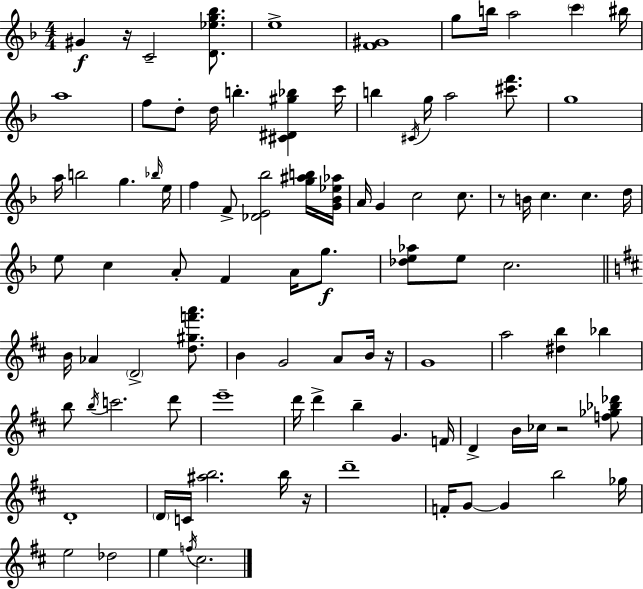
X:1
T:
M:4/4
L:1/8
K:Dm
!f!^G2 z/2 !tenuto!C4 [D_e=gb]3/2 | !accent!e8 | [F^G]8 | g =b/2 a4 c'2 ^b/2 |
a8 | f .d d/2 .=b3 [^C^D^g_b]2 =c'/2 | =b2 {/^C/2} g/2 a4 [^c'f']3/2 | g8 |
a/2 =b4 g3 {_b/2} e/2 | f2 !accent!F [_DEb]4 [g^a=b]/2 [G_B_e_a]/2 | A/2 G2 c4 c3/2 | z =B/2 c3 c3 d/2 |
e c2 .A F2 A/2 !f!g3/2 | [_de_a] e c6 ||
K:Bm
B/2 _A2 !accent!D4 [d^g=f'=a']3/2 | B2 G4 A B/2 z/2 | G8 | a4 [^db]2 _b2 |
b {/b/2} =c'6 d' | !tenuto!e'8 | d'/2 !accent!d'2 !tenuto!b2 G3 =F/2 | !accent!D2 B/2 _c/2 z4 [=f_g_b_d'] |
.D8 | D/2 =C/2 [^ab]6 b/2 z/2 | !tenuto!d'8 | .=F/2 G- G2 b4 _g/2 |
e4 _d4 | e2 {/=f/2} c6 |]